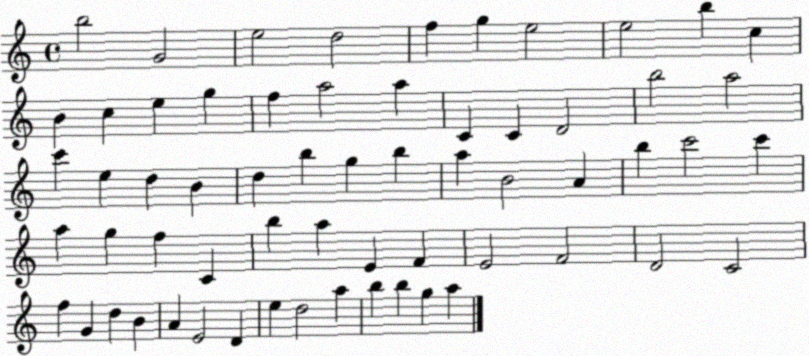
X:1
T:
M:C
L:1/8
K:C
b4 G4 | e4 d4 | f2 g2 e4 | e4 b2 c2 |
B2 c2 e2 g2 | f2 a4 a2 | C2 C2 D4 | b4 a4 |
c'2 e2 d2 B2 | d2 b2 g2 b2 | a2 B4 A2 | b2 c'4 c'2 |
a2 g2 f2 C2 | b2 a2 E2 F2 | E4 F4 | D4 C4 |
f2 G2 d2 B2 | A2 E4 D2 | e2 d4 a2 | b2 b2 g2 a2 |]